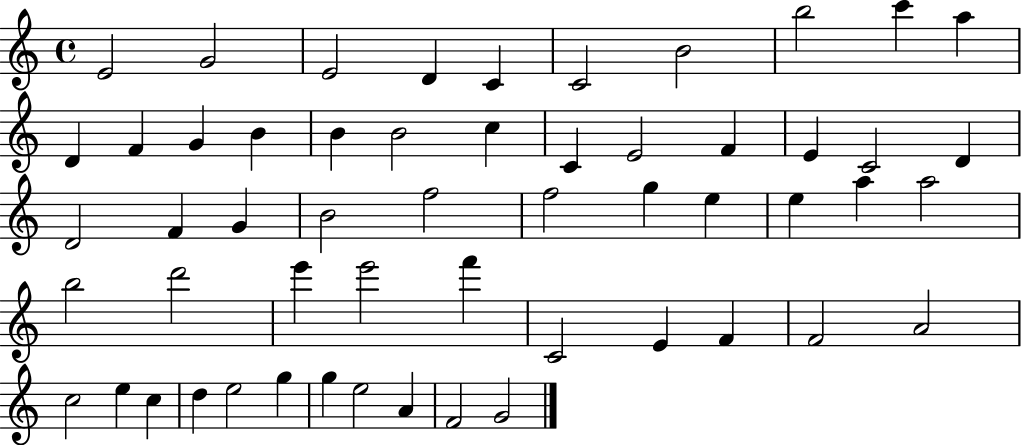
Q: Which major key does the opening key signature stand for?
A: C major